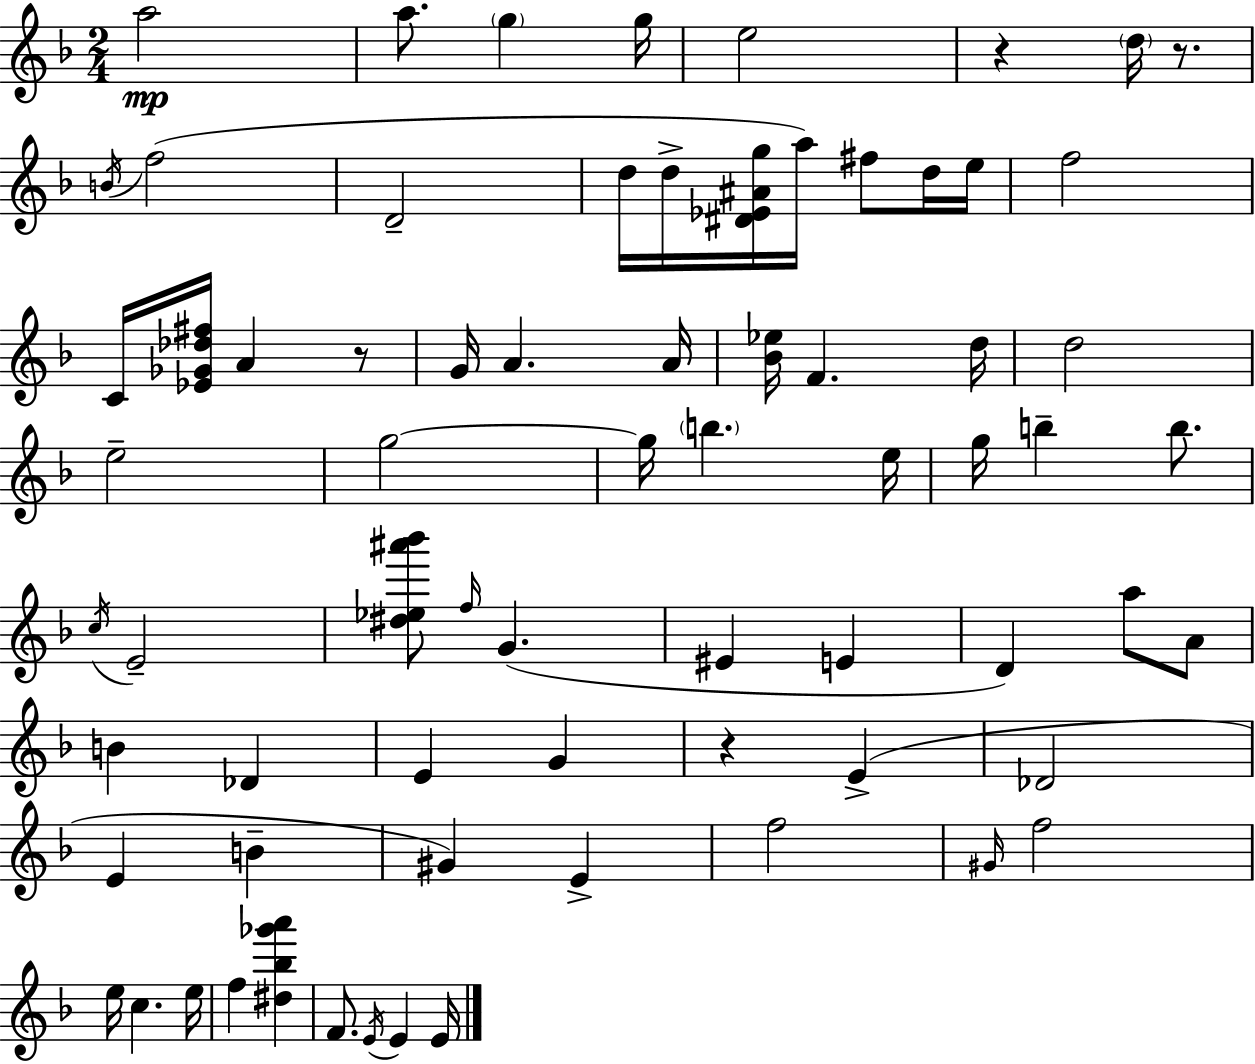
X:1
T:
M:2/4
L:1/8
K:F
!mp!a4 | a3/2 g2 g/2 | e4 | z2 d/2 z3/2 |
{/=B/2} (f4 | !tenuto!D4 | d/2 !accent!d/2 [^D_E^Ag]/2 =a/2) ^f =d/2 =e/2 | f4 |
C/2 [_E_G_d^f]/2 A2 z | G/2 A3 A/2 | [B_e]/2 F3 d/2 | d4 |
!tenuto!e4 | g4- | g/2 =b3 e/2 | g/2 !tenuto!=b2 =b3/2 |
{/c/2} !tenuto!E4 | [^d_e^a'b'] {f/2} (G3 | ^E2 =E2 | D2) a A |
=B2 _D2 | E2 G2 | z2 (!accent!E2 | _D4 |
E2 !tenuto!=B2 | ^G2) !accent!E2 | f4 | {^G/2} f4 |
e/2 c3 e/2 | f2 [^db_g'a']2 | F3/2 {/E/2} E2 E/2 |]